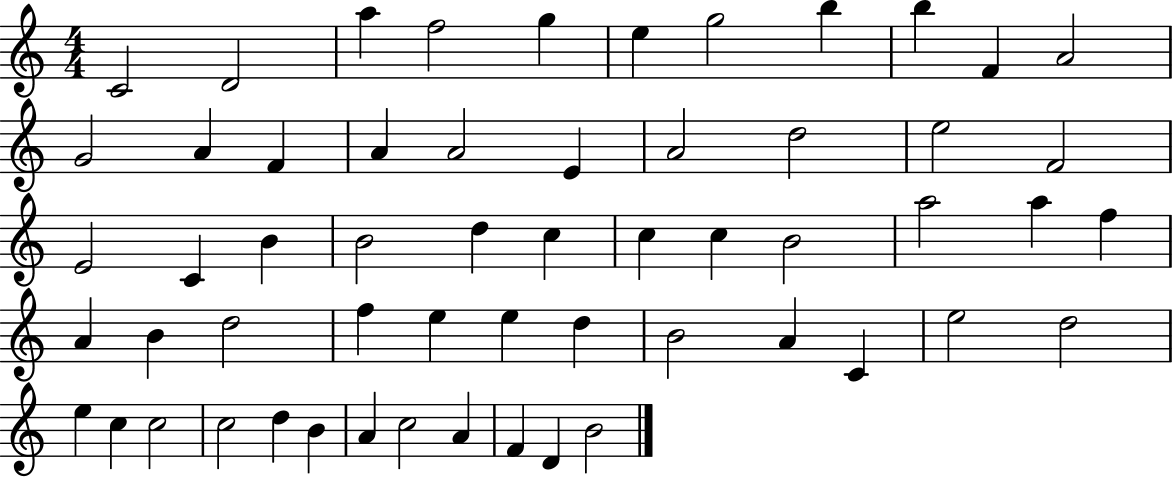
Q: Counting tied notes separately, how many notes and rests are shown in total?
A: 57